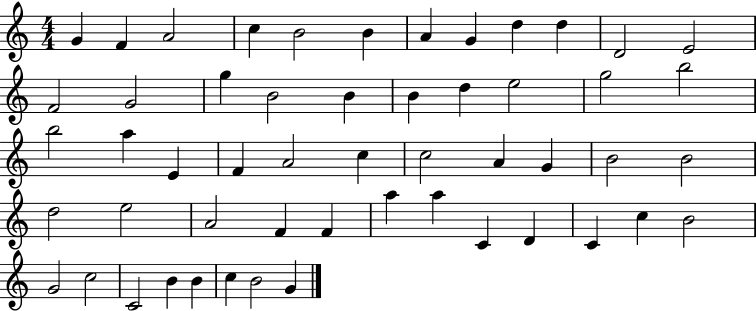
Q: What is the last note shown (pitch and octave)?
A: G4